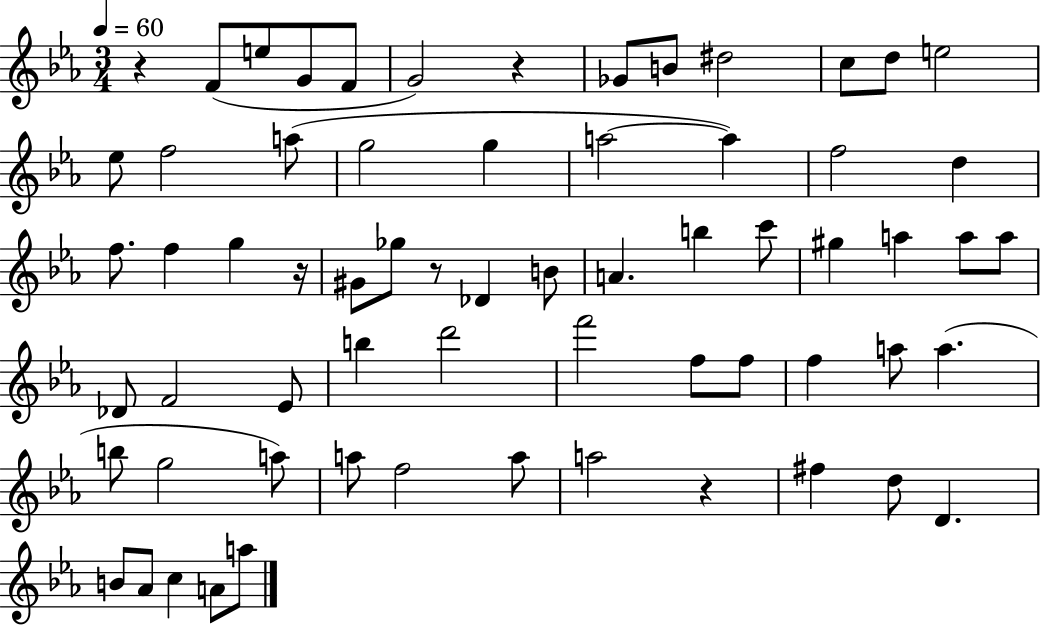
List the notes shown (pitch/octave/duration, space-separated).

R/q F4/e E5/e G4/e F4/e G4/h R/q Gb4/e B4/e D#5/h C5/e D5/e E5/h Eb5/e F5/h A5/e G5/h G5/q A5/h A5/q F5/h D5/q F5/e. F5/q G5/q R/s G#4/e Gb5/e R/e Db4/q B4/e A4/q. B5/q C6/e G#5/q A5/q A5/e A5/e Db4/e F4/h Eb4/e B5/q D6/h F6/h F5/e F5/e F5/q A5/e A5/q. B5/e G5/h A5/e A5/e F5/h A5/e A5/h R/q F#5/q D5/e D4/q. B4/e Ab4/e C5/q A4/e A5/e